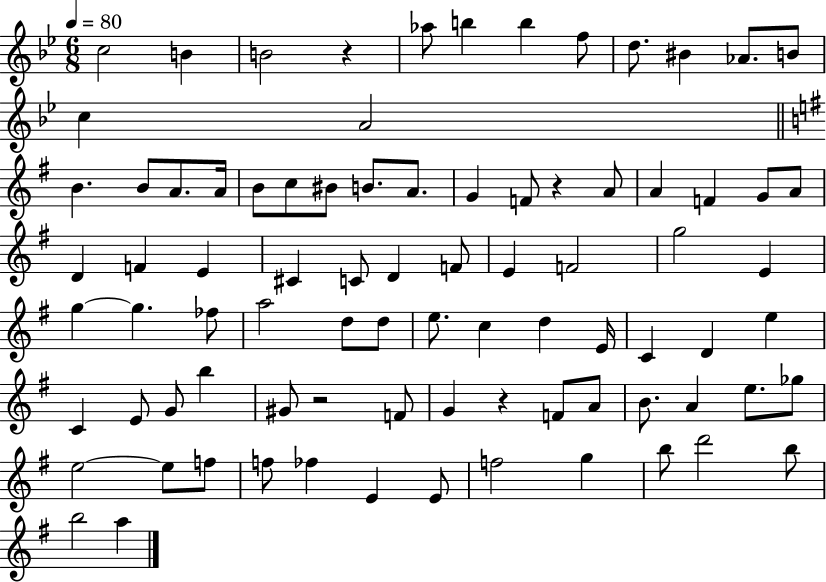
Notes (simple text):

C5/h B4/q B4/h R/q Ab5/e B5/q B5/q F5/e D5/e. B#4/q Ab4/e. B4/e C5/q A4/h B4/q. B4/e A4/e. A4/s B4/e C5/e B#4/e B4/e. A4/e. G4/q F4/e R/q A4/e A4/q F4/q G4/e A4/e D4/q F4/q E4/q C#4/q C4/e D4/q F4/e E4/q F4/h G5/h E4/q G5/q G5/q. Fb5/e A5/h D5/e D5/e E5/e. C5/q D5/q E4/s C4/q D4/q E5/q C4/q E4/e G4/e B5/q G#4/e R/h F4/e G4/q R/q F4/e A4/e B4/e. A4/q E5/e. Gb5/e E5/h E5/e F5/e F5/e Fb5/q E4/q E4/e F5/h G5/q B5/e D6/h B5/e B5/h A5/q